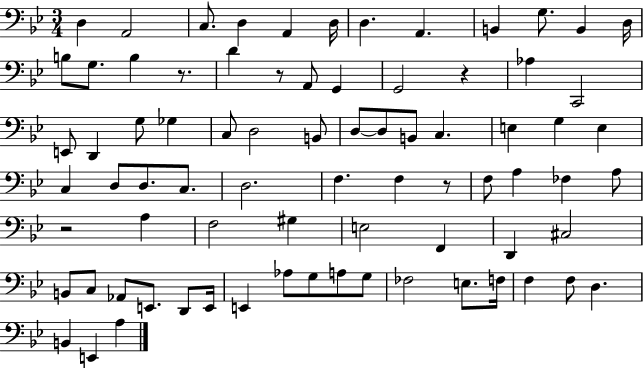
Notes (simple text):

D3/q A2/h C3/e. D3/q A2/q D3/s D3/q. A2/q. B2/q G3/e. B2/q D3/s B3/e G3/e. B3/q R/e. D4/q R/e A2/e G2/q G2/h R/q Ab3/q C2/h E2/e D2/q G3/e Gb3/q C3/e D3/h B2/e D3/e D3/e B2/e C3/q. E3/q G3/q E3/q C3/q D3/e D3/e. C3/e. D3/h. F3/q. F3/q R/e F3/e A3/q Fb3/q A3/e R/h A3/q F3/h G#3/q E3/h F2/q D2/q C#3/h B2/e C3/e Ab2/e E2/e. D2/e E2/s E2/q Ab3/e G3/e A3/e G3/e Fb3/h E3/e. F3/s F3/q F3/e D3/q. B2/q E2/q A3/q